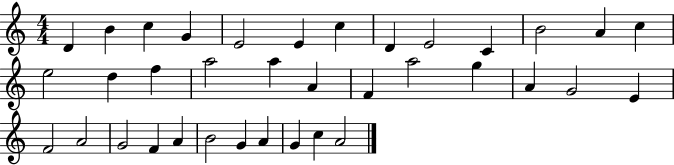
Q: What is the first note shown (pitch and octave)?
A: D4